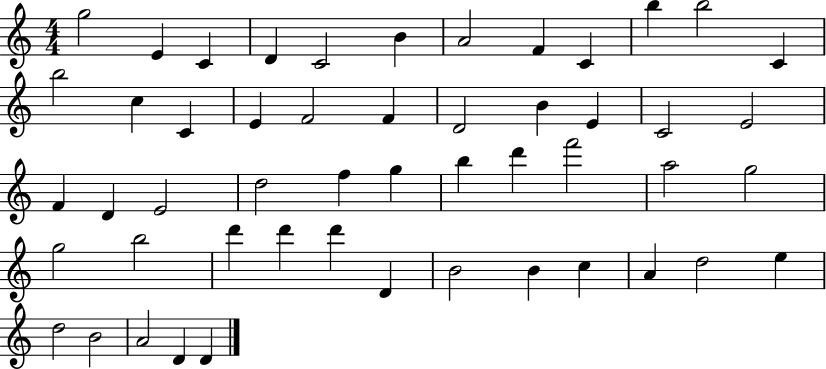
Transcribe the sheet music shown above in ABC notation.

X:1
T:
M:4/4
L:1/8
K:C
g4 E2 C2 | D2 C4 B2 | A4 F2 C2 | b2 b4 C2 |
b4 c2 C2 | E2 F4 F2 | D4 B2 E2 | C4 E4 |
F2 D2 E4 | d4 f2 g2 | b2 d'2 f'4 | a4 g4 |
g4 b4 | d'2 d'2 d'2 D2 | B4 B2 c2 | A2 d4 e2 |
d4 B4 | A4 D2 D2 |]